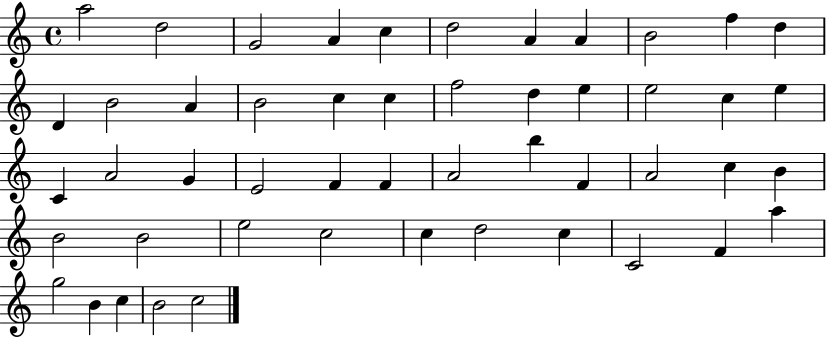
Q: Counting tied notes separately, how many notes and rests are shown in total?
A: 50